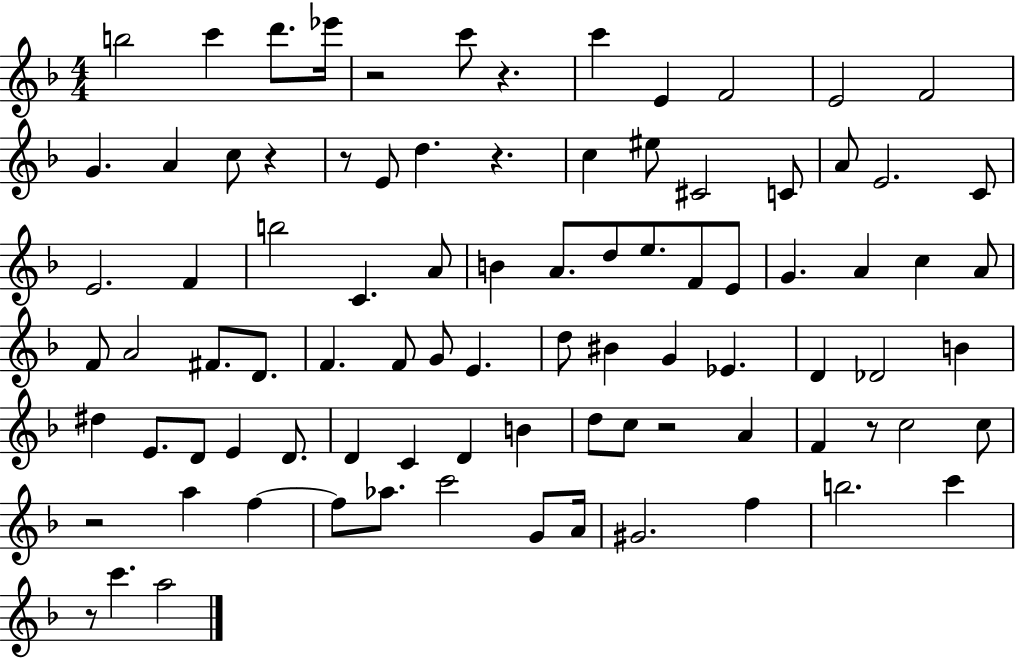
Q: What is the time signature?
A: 4/4